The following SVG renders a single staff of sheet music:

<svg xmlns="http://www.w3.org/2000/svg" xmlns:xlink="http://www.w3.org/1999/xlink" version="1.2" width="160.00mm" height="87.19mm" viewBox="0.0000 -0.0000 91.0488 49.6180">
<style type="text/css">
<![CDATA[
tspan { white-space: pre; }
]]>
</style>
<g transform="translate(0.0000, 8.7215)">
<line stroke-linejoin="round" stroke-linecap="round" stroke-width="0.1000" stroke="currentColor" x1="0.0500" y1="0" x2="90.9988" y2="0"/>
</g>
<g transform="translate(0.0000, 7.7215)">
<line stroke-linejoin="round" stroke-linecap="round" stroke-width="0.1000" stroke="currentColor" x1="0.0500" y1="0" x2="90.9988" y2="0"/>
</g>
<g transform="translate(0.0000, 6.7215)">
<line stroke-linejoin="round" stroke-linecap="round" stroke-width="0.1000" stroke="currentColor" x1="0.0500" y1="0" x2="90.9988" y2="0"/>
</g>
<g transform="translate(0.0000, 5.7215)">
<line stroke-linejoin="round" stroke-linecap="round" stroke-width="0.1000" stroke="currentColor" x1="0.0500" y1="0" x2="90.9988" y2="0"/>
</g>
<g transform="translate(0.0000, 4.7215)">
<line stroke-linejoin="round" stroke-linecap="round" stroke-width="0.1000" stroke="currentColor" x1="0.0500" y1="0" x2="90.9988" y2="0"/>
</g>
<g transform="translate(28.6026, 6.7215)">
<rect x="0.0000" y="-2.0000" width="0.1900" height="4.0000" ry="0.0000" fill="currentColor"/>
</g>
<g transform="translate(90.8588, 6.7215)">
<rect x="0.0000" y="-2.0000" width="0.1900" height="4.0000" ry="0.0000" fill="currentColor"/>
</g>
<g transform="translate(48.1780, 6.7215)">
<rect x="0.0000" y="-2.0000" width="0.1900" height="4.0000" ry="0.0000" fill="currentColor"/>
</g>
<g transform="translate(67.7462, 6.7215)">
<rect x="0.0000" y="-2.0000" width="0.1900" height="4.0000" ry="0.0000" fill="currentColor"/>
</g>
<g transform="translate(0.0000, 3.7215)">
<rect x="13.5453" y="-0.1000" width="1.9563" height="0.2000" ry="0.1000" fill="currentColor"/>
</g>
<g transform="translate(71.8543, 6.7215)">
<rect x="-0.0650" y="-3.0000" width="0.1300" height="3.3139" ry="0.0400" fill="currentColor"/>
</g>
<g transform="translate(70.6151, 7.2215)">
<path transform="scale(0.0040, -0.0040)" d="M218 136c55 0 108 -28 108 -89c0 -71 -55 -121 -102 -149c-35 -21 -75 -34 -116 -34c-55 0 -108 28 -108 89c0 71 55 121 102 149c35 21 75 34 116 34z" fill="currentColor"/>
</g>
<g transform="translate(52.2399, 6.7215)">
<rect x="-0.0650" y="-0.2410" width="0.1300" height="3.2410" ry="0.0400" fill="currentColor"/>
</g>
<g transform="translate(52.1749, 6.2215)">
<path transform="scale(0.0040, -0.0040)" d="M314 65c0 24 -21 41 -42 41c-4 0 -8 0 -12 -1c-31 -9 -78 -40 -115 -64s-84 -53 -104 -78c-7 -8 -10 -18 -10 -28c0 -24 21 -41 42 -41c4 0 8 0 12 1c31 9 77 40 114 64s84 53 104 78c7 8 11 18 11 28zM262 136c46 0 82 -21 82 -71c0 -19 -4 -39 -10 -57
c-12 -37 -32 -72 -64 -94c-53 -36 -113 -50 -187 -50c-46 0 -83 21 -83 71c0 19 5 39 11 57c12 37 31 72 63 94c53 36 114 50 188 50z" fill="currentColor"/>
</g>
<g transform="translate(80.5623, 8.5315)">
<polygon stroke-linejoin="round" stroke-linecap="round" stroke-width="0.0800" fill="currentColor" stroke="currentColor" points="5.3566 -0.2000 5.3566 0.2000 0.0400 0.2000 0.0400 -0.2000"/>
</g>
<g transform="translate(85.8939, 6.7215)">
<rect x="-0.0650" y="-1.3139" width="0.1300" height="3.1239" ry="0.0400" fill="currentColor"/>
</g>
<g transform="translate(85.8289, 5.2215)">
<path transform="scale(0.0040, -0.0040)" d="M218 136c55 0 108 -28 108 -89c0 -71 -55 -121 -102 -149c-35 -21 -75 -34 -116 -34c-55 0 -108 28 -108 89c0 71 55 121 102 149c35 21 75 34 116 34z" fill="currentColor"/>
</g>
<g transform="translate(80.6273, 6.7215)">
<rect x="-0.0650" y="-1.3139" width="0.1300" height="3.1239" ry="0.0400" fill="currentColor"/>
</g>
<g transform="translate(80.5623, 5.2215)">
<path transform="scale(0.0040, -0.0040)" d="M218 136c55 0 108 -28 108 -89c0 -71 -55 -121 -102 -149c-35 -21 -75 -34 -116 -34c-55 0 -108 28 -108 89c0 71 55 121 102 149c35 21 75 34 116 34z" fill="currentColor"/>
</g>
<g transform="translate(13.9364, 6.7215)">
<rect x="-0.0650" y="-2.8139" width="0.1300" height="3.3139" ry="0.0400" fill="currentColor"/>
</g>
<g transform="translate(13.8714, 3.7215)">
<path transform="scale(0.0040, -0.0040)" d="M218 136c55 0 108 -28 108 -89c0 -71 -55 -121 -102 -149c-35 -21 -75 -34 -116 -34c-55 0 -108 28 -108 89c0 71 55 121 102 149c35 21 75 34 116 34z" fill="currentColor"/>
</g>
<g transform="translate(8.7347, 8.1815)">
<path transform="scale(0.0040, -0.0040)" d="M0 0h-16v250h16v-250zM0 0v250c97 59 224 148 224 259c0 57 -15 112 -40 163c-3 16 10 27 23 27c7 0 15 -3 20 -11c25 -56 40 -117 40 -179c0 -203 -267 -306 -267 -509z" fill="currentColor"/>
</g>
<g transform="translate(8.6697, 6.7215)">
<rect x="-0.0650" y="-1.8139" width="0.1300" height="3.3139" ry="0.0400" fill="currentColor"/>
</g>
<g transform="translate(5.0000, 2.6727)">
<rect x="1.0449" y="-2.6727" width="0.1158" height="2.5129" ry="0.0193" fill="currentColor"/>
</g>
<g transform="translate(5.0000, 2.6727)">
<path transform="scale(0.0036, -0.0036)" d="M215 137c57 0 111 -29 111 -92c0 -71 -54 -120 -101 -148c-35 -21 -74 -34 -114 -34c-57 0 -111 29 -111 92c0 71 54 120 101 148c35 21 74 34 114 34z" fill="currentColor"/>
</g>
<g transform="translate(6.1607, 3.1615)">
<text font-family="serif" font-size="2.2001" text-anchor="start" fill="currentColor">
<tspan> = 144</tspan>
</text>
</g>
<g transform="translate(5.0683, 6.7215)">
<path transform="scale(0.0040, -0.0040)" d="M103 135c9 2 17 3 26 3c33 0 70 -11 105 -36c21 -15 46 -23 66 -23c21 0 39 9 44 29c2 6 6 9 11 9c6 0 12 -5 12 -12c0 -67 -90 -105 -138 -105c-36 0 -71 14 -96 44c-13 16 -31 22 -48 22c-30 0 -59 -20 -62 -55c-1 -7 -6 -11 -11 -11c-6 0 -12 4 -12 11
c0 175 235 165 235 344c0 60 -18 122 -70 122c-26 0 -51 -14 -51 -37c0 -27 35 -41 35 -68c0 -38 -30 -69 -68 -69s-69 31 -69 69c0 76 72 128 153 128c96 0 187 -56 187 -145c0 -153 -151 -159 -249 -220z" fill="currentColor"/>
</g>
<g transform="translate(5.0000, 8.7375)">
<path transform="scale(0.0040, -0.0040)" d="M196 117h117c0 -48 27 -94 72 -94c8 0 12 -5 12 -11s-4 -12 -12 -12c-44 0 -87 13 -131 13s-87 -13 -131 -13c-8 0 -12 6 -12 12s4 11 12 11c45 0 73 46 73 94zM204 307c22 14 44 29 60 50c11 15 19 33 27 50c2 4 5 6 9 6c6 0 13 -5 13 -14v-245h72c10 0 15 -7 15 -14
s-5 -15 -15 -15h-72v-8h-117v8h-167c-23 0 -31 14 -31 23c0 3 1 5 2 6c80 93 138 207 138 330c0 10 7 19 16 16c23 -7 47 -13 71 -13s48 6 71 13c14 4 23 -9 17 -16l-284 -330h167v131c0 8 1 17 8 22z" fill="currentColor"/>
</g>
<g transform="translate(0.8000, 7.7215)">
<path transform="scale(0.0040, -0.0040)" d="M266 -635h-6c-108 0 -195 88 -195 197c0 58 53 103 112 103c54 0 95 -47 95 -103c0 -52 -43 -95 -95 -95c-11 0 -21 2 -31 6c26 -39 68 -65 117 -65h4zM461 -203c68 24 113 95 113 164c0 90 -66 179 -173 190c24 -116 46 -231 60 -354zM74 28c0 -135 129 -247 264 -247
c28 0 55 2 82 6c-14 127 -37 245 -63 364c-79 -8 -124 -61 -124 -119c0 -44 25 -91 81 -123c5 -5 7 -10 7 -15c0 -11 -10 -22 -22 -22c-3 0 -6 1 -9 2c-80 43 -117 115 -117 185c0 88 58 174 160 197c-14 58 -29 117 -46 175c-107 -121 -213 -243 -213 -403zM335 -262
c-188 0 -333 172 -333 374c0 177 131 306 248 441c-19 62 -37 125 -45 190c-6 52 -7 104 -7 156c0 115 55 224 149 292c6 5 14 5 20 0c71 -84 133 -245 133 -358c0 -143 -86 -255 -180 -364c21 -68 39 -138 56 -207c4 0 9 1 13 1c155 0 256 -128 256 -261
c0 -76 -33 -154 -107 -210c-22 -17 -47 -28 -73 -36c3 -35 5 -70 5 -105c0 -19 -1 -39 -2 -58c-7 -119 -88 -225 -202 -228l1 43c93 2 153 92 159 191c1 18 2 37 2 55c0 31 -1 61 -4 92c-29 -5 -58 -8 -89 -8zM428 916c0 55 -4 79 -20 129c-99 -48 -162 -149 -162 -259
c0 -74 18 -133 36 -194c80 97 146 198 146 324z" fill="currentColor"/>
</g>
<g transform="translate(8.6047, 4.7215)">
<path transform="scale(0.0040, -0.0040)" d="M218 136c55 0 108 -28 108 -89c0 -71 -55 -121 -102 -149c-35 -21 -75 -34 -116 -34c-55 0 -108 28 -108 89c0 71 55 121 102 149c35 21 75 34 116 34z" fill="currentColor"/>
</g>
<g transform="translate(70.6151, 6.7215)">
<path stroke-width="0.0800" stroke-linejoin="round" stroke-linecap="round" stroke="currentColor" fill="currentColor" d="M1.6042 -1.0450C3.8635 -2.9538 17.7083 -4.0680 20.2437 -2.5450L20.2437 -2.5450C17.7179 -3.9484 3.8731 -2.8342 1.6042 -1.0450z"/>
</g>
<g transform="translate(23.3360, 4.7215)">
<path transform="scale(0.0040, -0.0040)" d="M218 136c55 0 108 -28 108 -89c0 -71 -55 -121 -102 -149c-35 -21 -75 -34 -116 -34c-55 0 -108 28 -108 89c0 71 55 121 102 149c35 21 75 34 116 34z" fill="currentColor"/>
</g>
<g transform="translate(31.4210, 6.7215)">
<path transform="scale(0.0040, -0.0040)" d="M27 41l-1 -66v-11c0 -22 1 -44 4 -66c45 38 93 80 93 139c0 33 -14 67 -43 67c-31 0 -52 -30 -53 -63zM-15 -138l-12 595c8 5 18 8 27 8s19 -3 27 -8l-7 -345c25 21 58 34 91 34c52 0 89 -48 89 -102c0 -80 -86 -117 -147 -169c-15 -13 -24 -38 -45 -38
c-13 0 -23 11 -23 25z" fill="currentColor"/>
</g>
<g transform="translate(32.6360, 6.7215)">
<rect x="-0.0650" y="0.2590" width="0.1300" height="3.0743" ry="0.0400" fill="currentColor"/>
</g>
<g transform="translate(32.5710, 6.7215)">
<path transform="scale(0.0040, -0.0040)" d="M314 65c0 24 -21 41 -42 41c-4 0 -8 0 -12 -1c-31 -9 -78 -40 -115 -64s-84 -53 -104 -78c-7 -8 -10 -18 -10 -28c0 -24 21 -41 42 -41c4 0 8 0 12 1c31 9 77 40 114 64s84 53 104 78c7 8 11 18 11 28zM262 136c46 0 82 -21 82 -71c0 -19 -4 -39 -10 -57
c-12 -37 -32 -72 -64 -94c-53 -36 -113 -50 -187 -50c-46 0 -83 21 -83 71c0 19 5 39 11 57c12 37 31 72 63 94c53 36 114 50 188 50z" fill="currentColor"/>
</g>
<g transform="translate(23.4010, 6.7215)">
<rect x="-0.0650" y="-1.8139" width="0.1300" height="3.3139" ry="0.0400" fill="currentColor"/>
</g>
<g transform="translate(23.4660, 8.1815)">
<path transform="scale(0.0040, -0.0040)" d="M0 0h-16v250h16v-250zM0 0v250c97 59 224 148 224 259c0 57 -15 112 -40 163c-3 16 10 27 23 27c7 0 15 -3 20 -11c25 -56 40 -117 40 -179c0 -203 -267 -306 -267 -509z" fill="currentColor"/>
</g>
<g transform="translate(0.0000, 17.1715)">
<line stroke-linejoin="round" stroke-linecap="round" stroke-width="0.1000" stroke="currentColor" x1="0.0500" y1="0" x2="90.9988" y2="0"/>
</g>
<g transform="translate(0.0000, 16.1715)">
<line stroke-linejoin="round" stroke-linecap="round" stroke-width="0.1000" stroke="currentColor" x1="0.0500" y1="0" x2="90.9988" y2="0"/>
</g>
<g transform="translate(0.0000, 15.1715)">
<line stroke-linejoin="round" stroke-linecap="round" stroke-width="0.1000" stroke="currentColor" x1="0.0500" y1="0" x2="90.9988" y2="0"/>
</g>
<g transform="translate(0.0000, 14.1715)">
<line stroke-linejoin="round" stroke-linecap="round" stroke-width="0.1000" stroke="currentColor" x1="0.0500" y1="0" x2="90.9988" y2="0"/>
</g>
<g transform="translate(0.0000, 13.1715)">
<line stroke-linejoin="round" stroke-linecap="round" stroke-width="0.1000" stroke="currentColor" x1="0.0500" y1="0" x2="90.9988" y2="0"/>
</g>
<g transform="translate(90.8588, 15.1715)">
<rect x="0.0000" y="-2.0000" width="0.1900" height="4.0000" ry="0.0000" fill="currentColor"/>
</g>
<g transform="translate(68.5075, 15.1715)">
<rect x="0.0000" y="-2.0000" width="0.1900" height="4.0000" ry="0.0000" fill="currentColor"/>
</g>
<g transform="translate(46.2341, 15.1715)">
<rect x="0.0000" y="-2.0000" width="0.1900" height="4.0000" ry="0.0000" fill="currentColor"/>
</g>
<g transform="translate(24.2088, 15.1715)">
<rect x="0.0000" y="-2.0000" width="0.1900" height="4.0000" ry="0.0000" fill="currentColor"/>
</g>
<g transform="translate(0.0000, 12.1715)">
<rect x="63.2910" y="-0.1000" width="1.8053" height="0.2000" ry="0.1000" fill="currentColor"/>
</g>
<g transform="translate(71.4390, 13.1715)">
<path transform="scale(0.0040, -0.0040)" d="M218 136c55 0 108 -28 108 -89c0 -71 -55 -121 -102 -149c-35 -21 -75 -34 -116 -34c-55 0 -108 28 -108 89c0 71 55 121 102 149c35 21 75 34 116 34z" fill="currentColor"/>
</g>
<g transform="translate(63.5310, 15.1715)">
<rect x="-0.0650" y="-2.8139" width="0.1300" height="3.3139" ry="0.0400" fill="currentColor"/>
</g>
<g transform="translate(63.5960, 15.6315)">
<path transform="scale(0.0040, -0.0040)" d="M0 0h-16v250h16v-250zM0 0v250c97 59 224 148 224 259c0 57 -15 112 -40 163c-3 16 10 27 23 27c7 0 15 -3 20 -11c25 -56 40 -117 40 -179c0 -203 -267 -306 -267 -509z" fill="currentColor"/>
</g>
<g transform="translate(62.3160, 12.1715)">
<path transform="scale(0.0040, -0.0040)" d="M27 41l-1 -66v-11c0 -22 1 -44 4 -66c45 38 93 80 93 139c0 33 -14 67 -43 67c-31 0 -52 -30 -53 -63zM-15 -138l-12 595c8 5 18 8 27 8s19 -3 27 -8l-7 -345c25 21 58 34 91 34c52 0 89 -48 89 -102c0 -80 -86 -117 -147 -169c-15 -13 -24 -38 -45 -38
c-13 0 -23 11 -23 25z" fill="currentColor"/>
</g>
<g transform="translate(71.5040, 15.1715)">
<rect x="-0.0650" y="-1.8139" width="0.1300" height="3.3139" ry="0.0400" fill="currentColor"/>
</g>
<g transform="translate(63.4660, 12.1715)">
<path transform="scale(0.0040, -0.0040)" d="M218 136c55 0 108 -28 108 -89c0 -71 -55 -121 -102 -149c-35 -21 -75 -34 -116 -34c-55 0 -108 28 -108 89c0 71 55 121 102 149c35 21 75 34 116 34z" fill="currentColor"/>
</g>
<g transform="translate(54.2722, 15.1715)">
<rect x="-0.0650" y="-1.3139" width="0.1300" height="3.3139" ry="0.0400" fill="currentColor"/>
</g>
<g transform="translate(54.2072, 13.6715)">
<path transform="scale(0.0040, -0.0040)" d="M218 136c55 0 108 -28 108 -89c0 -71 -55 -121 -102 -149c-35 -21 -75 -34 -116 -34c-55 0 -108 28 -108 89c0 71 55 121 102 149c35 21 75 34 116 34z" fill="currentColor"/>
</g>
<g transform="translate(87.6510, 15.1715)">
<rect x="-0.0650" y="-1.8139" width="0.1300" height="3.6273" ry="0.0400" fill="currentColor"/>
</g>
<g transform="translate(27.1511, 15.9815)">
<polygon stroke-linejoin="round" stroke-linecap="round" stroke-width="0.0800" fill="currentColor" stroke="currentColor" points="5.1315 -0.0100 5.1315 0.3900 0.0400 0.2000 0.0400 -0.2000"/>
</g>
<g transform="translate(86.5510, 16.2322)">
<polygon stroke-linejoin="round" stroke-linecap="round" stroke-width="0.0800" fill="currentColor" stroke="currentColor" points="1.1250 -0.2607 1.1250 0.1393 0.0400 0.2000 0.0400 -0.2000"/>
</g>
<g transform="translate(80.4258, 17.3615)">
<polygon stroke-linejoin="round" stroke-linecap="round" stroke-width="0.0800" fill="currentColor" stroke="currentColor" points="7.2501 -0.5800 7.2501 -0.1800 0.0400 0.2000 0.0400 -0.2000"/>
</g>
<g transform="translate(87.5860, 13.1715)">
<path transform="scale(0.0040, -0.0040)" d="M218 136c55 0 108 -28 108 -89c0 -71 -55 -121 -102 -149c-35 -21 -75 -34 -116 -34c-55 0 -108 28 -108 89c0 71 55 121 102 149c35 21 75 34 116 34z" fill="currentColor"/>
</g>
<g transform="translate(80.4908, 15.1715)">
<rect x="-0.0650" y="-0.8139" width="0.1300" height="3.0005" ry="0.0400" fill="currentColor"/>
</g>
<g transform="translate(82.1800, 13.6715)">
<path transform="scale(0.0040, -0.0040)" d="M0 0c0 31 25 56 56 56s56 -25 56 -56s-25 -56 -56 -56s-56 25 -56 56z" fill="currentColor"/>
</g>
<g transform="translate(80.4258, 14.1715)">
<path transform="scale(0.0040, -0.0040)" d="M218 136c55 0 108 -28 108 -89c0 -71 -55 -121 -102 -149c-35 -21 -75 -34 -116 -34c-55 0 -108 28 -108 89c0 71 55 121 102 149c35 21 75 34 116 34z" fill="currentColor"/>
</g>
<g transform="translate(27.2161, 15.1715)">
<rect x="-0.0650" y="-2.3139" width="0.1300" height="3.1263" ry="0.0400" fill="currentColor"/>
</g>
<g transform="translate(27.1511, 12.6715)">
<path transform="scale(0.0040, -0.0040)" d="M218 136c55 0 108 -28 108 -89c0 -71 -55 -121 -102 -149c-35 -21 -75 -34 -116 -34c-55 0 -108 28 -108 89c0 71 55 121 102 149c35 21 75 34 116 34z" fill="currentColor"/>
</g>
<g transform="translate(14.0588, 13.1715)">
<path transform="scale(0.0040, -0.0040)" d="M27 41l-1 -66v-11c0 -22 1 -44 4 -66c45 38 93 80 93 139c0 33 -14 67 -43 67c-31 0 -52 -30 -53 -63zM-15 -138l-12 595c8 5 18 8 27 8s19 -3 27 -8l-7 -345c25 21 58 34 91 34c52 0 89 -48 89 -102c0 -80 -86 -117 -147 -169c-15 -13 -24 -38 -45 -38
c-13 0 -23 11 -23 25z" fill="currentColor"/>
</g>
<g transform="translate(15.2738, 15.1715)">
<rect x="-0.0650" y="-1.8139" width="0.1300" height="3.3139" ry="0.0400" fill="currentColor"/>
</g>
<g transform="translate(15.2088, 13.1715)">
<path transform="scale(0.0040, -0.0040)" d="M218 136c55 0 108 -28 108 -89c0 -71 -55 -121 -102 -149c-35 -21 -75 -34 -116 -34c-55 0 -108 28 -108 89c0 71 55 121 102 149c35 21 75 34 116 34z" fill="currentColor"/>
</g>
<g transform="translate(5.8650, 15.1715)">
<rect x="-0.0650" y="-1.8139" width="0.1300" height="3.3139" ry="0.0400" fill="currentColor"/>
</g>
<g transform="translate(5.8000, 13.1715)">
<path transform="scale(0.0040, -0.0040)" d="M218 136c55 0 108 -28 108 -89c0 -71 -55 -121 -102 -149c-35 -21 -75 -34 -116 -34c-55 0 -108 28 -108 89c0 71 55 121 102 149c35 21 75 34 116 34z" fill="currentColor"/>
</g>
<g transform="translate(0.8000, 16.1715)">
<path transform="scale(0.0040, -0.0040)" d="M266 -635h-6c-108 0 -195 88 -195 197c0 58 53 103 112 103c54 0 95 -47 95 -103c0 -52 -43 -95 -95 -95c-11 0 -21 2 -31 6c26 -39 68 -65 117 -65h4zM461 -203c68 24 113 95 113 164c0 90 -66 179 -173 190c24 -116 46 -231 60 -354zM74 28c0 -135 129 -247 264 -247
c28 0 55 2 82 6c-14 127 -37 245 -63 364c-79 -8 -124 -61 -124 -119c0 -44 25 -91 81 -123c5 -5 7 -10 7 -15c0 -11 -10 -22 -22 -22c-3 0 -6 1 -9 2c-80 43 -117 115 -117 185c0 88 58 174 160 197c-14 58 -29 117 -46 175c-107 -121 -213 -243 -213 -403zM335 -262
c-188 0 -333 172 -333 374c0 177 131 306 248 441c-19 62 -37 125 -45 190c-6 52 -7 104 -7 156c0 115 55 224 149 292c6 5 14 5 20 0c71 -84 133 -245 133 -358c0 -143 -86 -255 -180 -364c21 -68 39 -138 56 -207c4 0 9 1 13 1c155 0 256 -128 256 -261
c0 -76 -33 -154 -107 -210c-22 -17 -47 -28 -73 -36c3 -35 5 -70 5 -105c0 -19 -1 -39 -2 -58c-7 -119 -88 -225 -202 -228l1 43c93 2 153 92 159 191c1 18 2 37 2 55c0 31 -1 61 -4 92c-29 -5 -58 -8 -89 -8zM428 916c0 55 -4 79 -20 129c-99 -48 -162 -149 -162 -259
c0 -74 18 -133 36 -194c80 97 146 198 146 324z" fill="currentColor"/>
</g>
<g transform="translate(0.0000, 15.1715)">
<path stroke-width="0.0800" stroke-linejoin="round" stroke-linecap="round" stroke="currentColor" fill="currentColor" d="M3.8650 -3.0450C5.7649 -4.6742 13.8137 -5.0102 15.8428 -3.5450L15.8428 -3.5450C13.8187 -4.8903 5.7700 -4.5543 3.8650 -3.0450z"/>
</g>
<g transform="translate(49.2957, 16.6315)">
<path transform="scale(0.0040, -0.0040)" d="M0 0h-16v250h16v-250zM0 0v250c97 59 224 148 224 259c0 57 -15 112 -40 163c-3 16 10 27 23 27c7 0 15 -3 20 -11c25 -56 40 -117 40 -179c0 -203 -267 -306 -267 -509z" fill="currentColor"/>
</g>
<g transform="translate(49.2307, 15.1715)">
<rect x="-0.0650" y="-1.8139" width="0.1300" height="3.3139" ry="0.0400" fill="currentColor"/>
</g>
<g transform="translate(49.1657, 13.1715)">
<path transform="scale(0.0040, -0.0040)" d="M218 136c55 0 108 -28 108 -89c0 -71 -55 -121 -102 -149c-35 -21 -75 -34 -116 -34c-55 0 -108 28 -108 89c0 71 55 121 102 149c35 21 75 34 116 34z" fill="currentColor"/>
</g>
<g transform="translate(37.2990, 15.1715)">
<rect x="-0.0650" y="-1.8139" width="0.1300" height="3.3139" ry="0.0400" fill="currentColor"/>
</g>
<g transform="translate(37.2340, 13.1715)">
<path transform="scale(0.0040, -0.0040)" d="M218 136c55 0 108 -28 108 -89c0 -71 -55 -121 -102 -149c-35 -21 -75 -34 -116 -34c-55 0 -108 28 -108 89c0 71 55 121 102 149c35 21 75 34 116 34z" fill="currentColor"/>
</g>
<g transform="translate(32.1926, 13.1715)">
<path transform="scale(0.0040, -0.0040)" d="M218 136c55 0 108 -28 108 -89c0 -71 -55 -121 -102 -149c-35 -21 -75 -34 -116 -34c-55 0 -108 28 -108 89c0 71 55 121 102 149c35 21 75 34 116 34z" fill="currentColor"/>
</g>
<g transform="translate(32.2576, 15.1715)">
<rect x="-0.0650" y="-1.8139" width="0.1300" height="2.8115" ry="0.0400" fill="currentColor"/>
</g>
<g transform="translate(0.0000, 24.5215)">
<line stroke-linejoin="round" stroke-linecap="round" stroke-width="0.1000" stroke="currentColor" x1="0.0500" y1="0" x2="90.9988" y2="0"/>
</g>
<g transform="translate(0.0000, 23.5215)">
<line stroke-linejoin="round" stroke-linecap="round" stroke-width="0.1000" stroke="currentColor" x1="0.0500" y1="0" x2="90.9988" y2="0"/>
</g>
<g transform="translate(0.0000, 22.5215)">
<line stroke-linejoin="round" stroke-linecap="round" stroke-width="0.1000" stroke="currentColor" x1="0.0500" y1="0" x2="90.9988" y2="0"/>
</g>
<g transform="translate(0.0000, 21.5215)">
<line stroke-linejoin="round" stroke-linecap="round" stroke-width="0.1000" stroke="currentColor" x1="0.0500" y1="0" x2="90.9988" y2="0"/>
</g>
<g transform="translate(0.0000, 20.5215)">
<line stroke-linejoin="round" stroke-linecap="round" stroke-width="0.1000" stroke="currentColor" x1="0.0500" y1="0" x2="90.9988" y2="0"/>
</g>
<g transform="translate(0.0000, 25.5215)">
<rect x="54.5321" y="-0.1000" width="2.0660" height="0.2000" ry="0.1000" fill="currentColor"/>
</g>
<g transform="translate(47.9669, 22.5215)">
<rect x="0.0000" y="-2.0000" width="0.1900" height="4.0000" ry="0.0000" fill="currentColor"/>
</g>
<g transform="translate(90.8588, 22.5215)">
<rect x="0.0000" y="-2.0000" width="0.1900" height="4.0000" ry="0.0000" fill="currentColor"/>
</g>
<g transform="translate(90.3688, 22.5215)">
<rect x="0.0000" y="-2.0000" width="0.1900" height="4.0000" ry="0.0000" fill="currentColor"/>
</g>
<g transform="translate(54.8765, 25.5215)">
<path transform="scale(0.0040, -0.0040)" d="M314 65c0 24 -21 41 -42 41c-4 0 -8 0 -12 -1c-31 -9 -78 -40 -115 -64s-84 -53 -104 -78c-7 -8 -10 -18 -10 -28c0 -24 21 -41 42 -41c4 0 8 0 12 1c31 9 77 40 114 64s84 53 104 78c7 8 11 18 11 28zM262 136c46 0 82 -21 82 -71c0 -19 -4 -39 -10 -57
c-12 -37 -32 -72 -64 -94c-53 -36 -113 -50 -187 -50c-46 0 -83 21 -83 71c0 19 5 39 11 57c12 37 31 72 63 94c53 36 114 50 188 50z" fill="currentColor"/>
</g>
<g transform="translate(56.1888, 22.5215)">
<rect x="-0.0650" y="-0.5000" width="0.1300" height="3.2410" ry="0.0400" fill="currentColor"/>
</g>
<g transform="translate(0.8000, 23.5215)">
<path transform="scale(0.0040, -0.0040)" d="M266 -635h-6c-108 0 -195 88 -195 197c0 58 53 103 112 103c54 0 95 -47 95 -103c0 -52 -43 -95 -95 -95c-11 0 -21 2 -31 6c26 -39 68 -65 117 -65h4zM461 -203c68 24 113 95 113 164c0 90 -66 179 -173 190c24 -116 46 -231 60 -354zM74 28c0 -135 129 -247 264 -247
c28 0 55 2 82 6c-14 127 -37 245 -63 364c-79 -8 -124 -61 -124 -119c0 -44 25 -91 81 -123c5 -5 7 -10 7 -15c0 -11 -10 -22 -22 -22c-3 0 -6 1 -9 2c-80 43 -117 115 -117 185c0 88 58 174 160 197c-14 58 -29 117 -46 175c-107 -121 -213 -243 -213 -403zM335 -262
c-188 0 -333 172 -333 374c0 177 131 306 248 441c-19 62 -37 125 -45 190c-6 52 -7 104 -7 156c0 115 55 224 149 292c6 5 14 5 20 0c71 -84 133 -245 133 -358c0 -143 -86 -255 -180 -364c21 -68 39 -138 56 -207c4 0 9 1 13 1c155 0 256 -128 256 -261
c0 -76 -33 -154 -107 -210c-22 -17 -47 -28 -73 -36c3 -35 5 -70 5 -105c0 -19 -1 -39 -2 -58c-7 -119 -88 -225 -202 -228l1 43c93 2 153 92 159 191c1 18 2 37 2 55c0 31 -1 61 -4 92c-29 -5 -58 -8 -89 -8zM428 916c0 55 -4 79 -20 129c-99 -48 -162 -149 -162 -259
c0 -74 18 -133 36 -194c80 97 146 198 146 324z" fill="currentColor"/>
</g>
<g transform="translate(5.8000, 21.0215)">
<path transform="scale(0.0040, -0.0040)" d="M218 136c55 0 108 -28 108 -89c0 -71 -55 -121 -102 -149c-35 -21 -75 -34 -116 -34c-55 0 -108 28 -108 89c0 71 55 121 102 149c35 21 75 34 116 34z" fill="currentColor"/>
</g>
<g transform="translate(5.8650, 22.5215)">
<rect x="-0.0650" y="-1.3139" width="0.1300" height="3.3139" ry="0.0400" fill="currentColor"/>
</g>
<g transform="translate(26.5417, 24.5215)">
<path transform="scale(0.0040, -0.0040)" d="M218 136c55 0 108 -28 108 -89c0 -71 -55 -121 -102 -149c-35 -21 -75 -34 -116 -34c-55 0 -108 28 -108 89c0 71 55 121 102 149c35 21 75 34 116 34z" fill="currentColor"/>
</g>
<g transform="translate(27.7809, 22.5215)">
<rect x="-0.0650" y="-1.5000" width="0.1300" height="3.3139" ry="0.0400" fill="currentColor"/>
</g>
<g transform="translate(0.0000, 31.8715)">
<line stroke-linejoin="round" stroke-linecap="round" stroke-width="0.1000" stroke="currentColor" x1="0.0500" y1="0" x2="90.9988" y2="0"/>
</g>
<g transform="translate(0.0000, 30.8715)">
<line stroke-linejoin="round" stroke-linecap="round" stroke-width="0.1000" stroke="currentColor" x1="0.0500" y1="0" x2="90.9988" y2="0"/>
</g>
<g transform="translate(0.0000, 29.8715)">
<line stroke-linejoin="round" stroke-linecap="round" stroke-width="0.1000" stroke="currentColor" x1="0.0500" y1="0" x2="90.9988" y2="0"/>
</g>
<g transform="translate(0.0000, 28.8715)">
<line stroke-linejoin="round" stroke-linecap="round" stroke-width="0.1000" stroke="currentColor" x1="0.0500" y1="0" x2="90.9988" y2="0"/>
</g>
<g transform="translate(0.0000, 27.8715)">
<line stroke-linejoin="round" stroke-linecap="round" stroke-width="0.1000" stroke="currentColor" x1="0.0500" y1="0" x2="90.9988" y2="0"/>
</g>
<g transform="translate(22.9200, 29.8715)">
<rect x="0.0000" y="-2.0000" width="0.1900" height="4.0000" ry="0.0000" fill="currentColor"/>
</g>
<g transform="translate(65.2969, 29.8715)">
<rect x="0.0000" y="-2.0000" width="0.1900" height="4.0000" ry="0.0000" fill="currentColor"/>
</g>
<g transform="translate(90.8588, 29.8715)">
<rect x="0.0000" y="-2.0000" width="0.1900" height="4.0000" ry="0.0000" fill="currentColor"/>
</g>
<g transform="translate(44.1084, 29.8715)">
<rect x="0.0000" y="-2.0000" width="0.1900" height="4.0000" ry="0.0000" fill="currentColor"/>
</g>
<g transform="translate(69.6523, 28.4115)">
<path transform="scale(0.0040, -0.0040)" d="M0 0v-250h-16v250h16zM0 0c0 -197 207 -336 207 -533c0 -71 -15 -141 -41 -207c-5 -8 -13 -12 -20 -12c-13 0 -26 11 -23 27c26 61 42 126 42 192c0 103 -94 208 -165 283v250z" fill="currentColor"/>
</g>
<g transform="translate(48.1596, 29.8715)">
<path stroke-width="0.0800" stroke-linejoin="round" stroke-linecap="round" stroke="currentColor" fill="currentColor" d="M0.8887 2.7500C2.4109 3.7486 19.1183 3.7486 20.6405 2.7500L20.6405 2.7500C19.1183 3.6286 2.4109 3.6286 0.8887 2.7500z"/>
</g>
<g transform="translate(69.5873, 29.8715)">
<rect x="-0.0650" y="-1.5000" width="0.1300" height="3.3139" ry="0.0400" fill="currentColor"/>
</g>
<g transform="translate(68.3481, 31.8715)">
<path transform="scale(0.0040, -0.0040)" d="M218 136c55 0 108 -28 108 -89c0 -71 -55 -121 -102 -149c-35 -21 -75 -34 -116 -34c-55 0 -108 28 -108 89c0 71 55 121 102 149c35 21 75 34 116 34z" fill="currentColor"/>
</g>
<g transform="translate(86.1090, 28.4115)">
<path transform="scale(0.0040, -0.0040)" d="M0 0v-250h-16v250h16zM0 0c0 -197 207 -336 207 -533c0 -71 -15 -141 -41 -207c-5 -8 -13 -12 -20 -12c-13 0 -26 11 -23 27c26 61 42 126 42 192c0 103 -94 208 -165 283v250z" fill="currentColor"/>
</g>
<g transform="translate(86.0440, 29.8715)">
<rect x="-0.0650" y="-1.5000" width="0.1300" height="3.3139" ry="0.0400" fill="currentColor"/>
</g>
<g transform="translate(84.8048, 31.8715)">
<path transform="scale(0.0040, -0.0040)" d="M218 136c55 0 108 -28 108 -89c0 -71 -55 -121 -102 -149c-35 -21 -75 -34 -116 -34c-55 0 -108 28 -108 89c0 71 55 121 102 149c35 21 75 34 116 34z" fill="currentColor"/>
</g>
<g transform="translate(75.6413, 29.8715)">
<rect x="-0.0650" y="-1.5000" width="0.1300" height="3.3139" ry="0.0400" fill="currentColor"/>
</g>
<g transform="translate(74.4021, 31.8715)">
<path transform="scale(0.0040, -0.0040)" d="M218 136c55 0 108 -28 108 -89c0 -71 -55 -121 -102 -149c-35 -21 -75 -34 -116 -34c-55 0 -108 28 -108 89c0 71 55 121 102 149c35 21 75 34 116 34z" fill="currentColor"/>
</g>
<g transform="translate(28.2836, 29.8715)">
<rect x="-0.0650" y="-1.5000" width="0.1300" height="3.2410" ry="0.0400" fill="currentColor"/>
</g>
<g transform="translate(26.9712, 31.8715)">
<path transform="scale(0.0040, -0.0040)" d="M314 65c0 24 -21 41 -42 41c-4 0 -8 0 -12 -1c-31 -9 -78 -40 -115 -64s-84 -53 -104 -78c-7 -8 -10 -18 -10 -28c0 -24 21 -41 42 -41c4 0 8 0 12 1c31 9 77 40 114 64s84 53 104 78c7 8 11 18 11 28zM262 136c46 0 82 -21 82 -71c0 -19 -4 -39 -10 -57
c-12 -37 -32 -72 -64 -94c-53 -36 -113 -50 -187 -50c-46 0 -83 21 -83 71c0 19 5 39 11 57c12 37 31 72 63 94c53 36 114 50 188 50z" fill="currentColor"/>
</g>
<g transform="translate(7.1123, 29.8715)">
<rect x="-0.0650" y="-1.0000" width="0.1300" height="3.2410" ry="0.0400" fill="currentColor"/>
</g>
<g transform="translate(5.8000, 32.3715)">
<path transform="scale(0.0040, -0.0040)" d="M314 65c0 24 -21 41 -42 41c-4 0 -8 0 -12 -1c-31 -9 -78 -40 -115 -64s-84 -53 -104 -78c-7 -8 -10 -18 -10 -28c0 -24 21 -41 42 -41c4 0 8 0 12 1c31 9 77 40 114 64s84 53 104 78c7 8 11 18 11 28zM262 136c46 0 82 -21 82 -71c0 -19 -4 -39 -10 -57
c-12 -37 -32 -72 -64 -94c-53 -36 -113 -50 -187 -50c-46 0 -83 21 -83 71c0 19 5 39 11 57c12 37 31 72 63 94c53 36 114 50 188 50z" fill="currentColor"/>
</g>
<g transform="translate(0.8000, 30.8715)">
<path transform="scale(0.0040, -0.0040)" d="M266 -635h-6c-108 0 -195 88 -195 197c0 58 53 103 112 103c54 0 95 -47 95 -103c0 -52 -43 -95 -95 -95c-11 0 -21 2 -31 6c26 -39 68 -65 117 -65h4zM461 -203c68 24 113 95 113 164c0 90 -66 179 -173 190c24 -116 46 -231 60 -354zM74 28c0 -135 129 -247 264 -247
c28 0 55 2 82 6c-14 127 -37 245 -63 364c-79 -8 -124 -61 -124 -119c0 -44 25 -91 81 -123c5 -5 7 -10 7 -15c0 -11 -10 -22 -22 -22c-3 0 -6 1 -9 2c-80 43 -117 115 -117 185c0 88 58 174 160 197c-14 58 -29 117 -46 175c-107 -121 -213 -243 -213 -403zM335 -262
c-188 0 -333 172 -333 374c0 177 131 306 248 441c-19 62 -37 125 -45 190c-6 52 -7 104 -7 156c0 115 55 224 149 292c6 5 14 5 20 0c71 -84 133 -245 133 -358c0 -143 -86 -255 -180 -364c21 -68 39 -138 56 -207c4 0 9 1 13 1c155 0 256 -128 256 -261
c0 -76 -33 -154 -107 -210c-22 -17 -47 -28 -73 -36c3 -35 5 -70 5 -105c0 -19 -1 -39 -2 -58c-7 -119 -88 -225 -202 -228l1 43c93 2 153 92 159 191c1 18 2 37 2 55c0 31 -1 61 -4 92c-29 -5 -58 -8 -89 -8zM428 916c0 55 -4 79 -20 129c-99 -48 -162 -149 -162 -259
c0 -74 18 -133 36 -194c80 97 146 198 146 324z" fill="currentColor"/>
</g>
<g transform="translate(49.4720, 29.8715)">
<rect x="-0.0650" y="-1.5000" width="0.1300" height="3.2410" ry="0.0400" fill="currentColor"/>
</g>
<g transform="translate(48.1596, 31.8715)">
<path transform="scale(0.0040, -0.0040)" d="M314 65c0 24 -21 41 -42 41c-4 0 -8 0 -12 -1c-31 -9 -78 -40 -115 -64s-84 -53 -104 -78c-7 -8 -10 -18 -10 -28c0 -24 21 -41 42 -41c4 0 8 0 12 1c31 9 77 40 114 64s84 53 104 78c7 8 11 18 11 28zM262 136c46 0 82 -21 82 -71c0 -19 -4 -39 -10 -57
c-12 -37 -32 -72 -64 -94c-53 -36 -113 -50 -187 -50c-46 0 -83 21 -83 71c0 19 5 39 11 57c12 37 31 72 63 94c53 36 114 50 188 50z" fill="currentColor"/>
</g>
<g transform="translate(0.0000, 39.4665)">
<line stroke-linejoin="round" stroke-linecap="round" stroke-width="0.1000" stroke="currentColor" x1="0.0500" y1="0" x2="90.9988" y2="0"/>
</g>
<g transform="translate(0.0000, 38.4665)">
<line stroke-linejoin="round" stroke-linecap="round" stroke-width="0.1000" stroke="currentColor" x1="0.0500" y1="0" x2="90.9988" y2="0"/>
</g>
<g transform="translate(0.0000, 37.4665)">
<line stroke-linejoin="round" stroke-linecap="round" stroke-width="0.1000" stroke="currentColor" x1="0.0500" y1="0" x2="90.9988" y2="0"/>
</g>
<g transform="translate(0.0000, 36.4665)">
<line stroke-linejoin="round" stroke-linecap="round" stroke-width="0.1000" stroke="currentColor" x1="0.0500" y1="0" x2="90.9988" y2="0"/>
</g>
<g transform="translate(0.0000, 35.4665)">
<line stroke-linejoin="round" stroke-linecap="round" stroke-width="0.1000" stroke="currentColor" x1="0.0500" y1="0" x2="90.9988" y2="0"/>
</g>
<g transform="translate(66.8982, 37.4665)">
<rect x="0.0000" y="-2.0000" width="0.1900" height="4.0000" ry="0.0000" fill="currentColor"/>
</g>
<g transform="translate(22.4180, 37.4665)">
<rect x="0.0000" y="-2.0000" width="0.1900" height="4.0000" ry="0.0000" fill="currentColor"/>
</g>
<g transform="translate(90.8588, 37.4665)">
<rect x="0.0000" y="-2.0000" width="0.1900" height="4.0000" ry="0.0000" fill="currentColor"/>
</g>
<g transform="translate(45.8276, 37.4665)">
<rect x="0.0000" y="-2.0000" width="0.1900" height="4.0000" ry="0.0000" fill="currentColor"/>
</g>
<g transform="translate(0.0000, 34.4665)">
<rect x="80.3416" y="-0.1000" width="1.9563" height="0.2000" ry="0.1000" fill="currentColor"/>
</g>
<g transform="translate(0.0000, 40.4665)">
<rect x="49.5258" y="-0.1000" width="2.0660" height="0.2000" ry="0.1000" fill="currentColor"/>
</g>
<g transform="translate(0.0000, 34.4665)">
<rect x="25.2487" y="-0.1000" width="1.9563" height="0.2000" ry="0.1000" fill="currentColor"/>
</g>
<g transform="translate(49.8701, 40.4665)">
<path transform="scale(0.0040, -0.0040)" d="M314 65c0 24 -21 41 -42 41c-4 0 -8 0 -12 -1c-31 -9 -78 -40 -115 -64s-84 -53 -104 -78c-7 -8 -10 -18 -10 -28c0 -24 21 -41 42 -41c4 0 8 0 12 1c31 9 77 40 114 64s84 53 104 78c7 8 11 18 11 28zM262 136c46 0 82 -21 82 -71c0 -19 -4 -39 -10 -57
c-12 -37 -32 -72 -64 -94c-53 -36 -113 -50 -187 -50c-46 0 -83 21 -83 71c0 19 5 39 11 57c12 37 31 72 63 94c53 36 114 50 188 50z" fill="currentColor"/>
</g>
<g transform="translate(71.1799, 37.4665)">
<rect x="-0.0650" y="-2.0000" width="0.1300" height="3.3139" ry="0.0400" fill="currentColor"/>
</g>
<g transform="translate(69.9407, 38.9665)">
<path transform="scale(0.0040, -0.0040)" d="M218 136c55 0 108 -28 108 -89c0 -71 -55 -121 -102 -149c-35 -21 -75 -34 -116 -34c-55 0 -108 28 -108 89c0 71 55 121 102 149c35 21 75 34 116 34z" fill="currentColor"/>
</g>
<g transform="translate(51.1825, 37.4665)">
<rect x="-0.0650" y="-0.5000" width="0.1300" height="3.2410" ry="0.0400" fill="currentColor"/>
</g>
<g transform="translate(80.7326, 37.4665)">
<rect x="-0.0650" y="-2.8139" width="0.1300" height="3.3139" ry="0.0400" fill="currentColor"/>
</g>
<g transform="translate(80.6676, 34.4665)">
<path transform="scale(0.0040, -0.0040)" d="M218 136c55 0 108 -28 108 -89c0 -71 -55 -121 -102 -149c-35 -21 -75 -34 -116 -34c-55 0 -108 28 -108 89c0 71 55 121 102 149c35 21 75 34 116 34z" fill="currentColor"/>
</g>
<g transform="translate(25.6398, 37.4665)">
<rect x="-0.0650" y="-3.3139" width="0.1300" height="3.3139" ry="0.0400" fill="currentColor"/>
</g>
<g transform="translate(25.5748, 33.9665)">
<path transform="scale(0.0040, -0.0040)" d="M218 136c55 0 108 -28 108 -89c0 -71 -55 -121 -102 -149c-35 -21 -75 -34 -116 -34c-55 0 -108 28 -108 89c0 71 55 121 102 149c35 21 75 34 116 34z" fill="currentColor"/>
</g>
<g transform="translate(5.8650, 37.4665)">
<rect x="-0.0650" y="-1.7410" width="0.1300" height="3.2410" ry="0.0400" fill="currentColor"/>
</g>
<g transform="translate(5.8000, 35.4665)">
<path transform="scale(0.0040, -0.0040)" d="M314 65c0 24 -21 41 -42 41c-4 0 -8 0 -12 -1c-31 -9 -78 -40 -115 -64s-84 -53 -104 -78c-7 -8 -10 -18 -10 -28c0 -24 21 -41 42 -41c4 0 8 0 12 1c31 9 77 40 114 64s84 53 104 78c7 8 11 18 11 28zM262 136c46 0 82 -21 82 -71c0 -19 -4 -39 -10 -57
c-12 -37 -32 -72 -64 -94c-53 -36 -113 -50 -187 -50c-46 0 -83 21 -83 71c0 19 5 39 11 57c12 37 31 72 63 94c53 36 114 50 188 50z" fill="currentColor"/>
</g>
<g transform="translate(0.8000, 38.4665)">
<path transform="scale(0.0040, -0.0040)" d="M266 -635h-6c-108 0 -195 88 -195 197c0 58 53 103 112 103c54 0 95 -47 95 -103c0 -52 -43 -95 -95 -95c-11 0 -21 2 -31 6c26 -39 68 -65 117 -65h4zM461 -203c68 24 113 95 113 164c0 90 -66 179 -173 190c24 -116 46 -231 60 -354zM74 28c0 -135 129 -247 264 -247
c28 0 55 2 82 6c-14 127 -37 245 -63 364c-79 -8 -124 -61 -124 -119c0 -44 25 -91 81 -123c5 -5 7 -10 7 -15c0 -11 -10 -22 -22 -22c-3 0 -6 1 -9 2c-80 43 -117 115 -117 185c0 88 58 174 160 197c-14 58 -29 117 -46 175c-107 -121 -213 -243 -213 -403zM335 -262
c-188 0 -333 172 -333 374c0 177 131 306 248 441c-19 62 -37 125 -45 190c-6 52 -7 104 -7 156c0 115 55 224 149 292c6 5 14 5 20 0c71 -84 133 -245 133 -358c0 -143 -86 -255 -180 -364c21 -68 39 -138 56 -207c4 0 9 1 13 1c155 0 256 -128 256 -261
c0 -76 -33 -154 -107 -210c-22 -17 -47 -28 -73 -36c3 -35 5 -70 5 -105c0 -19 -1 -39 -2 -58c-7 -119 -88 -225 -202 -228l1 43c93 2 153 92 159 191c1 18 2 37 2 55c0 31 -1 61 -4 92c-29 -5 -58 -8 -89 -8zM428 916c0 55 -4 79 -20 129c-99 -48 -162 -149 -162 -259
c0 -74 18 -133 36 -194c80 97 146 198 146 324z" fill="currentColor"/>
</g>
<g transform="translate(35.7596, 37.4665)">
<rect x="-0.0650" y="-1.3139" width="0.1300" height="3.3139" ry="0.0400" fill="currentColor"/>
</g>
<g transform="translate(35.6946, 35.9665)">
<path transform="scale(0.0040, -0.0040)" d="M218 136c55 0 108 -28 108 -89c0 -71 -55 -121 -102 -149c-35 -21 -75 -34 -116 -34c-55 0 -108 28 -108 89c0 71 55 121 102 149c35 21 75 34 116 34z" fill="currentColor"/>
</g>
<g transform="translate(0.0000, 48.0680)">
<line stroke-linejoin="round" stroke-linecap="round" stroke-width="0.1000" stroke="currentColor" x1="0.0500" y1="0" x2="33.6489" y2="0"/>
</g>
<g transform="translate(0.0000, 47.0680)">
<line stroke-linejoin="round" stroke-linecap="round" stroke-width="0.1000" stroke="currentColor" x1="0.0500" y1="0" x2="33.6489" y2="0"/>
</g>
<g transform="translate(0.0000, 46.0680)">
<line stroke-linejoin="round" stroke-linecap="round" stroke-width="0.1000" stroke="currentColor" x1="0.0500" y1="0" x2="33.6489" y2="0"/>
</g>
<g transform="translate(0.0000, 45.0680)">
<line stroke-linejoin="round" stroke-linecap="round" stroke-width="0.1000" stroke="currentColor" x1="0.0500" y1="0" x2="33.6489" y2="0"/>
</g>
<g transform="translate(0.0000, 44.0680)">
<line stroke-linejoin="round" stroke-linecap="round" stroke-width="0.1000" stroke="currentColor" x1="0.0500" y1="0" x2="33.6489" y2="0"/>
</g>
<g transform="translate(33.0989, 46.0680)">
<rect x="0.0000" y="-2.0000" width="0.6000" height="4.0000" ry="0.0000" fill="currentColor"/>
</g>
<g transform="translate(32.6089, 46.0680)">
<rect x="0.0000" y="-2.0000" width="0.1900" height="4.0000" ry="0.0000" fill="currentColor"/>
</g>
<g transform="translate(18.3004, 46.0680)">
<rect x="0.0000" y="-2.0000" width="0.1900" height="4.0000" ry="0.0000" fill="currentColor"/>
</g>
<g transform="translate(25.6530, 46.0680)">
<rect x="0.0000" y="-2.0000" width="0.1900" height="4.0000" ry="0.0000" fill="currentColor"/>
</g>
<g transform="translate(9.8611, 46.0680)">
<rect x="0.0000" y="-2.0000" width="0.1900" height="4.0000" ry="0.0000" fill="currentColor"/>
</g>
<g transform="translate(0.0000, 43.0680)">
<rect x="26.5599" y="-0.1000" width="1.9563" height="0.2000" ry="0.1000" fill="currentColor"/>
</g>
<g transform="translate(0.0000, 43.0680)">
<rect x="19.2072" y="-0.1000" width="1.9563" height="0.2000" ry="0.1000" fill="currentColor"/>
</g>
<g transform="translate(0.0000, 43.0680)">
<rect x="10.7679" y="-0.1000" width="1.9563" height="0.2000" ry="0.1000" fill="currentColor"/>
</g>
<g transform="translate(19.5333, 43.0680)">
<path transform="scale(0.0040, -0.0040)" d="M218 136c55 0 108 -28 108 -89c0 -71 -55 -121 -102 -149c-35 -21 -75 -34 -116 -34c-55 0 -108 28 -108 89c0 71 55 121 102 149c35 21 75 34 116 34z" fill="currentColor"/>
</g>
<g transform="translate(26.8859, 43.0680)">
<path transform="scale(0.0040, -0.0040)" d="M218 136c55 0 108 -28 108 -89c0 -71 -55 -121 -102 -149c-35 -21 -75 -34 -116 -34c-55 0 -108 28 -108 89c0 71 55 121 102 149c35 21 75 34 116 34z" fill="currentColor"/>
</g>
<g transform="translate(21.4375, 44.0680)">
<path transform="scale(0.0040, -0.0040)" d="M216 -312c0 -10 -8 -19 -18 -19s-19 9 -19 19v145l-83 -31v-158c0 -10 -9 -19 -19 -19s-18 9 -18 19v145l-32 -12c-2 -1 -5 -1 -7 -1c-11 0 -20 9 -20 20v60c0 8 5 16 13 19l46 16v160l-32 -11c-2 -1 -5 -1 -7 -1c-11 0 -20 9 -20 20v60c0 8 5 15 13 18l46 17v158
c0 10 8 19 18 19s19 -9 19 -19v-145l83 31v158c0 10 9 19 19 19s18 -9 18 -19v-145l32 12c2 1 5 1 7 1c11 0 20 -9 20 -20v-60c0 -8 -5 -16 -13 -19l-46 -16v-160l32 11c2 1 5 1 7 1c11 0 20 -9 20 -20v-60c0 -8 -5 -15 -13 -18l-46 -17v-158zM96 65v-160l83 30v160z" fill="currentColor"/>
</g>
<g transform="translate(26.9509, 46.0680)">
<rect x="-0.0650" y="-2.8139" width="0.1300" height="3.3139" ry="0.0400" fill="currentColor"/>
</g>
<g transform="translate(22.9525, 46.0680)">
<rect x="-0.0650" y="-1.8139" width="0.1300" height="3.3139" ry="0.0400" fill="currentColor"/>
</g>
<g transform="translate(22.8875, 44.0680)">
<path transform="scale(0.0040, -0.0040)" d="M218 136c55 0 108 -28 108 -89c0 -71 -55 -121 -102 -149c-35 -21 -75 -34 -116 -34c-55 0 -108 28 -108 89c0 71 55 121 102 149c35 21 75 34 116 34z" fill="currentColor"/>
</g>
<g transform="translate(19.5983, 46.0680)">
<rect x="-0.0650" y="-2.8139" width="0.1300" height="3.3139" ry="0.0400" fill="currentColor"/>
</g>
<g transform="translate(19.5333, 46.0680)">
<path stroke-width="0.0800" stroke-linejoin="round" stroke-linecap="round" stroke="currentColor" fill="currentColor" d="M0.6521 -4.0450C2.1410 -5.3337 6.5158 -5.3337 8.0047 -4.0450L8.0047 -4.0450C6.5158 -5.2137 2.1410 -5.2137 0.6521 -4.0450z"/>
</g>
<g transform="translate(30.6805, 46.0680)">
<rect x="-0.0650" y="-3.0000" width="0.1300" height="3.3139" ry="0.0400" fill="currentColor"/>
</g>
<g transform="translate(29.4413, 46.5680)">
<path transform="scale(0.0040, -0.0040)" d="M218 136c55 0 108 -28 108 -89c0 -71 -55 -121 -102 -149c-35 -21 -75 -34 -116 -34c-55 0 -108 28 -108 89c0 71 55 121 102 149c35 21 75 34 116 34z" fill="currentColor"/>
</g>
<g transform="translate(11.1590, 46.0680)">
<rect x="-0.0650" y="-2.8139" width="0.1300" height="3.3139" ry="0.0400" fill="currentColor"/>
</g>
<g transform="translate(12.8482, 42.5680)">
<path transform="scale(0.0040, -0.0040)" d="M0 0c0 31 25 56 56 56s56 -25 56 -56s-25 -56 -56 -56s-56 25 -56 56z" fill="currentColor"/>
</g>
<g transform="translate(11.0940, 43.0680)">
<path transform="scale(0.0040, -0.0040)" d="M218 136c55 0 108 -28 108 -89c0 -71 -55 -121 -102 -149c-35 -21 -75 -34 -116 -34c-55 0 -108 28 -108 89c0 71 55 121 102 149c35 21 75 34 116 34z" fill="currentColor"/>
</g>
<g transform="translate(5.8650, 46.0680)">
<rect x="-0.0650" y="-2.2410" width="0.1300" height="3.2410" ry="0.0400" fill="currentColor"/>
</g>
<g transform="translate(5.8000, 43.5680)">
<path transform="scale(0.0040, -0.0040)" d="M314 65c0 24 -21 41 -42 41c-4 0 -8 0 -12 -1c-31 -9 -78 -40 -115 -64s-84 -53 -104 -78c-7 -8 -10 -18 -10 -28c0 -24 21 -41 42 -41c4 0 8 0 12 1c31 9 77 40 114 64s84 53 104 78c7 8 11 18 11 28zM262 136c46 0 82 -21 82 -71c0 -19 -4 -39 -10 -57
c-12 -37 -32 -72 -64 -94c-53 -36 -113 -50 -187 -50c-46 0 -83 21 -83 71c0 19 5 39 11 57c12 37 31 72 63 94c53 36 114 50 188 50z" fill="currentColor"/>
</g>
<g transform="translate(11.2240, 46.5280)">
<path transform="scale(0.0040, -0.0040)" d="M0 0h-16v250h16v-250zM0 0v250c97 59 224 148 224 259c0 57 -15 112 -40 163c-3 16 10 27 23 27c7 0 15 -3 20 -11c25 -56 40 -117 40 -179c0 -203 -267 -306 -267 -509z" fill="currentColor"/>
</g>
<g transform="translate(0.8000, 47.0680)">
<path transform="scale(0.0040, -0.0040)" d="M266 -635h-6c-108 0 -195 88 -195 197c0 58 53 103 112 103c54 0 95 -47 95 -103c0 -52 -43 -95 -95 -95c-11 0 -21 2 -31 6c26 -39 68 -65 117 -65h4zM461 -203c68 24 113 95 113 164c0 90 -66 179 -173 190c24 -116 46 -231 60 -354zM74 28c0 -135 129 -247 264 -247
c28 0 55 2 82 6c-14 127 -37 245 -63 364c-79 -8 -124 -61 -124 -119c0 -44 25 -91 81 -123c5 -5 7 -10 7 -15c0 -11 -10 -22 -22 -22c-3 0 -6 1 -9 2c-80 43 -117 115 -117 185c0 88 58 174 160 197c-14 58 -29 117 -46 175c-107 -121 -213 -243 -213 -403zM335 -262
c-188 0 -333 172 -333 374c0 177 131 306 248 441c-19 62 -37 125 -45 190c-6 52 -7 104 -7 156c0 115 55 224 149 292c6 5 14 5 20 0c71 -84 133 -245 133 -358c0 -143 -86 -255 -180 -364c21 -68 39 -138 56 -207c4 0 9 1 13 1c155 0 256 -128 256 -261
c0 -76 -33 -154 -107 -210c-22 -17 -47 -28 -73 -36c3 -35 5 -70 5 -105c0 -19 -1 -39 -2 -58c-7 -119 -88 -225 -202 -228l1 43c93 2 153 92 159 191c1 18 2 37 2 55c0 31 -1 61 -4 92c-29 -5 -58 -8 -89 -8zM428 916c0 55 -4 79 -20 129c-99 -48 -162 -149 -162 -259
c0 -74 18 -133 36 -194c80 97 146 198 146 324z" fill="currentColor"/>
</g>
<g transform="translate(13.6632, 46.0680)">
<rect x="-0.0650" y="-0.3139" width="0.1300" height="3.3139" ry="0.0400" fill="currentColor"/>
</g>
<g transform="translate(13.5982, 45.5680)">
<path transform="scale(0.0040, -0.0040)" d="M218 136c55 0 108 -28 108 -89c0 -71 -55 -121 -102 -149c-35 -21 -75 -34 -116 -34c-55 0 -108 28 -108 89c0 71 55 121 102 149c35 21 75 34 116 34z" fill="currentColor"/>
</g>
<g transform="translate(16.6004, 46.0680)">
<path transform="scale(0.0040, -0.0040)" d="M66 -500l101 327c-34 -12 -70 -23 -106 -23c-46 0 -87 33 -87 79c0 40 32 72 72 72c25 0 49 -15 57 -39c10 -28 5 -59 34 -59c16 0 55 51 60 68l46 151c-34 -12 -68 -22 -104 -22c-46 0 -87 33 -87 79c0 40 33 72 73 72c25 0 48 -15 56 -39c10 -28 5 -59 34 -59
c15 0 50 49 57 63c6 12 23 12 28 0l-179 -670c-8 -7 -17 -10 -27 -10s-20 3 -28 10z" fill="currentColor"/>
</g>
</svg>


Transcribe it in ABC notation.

X:1
T:
M:2/4
L:1/8
Q:1/4=144
K:C
f a2 f | _B4 | c4 | (A2 e e |
f2 _f2) | g f f2 | f e2 _a | f2 d3/2 f/2 |
e2 E2 | C4 ||
K:Am
D4 | E4 | E4- | E E2 E |
f4 | b2 e2 | C4 | F2 a2 |
g4 | a3/2 c2 z/2 | (a2 ^f2 | a2) A2 |]